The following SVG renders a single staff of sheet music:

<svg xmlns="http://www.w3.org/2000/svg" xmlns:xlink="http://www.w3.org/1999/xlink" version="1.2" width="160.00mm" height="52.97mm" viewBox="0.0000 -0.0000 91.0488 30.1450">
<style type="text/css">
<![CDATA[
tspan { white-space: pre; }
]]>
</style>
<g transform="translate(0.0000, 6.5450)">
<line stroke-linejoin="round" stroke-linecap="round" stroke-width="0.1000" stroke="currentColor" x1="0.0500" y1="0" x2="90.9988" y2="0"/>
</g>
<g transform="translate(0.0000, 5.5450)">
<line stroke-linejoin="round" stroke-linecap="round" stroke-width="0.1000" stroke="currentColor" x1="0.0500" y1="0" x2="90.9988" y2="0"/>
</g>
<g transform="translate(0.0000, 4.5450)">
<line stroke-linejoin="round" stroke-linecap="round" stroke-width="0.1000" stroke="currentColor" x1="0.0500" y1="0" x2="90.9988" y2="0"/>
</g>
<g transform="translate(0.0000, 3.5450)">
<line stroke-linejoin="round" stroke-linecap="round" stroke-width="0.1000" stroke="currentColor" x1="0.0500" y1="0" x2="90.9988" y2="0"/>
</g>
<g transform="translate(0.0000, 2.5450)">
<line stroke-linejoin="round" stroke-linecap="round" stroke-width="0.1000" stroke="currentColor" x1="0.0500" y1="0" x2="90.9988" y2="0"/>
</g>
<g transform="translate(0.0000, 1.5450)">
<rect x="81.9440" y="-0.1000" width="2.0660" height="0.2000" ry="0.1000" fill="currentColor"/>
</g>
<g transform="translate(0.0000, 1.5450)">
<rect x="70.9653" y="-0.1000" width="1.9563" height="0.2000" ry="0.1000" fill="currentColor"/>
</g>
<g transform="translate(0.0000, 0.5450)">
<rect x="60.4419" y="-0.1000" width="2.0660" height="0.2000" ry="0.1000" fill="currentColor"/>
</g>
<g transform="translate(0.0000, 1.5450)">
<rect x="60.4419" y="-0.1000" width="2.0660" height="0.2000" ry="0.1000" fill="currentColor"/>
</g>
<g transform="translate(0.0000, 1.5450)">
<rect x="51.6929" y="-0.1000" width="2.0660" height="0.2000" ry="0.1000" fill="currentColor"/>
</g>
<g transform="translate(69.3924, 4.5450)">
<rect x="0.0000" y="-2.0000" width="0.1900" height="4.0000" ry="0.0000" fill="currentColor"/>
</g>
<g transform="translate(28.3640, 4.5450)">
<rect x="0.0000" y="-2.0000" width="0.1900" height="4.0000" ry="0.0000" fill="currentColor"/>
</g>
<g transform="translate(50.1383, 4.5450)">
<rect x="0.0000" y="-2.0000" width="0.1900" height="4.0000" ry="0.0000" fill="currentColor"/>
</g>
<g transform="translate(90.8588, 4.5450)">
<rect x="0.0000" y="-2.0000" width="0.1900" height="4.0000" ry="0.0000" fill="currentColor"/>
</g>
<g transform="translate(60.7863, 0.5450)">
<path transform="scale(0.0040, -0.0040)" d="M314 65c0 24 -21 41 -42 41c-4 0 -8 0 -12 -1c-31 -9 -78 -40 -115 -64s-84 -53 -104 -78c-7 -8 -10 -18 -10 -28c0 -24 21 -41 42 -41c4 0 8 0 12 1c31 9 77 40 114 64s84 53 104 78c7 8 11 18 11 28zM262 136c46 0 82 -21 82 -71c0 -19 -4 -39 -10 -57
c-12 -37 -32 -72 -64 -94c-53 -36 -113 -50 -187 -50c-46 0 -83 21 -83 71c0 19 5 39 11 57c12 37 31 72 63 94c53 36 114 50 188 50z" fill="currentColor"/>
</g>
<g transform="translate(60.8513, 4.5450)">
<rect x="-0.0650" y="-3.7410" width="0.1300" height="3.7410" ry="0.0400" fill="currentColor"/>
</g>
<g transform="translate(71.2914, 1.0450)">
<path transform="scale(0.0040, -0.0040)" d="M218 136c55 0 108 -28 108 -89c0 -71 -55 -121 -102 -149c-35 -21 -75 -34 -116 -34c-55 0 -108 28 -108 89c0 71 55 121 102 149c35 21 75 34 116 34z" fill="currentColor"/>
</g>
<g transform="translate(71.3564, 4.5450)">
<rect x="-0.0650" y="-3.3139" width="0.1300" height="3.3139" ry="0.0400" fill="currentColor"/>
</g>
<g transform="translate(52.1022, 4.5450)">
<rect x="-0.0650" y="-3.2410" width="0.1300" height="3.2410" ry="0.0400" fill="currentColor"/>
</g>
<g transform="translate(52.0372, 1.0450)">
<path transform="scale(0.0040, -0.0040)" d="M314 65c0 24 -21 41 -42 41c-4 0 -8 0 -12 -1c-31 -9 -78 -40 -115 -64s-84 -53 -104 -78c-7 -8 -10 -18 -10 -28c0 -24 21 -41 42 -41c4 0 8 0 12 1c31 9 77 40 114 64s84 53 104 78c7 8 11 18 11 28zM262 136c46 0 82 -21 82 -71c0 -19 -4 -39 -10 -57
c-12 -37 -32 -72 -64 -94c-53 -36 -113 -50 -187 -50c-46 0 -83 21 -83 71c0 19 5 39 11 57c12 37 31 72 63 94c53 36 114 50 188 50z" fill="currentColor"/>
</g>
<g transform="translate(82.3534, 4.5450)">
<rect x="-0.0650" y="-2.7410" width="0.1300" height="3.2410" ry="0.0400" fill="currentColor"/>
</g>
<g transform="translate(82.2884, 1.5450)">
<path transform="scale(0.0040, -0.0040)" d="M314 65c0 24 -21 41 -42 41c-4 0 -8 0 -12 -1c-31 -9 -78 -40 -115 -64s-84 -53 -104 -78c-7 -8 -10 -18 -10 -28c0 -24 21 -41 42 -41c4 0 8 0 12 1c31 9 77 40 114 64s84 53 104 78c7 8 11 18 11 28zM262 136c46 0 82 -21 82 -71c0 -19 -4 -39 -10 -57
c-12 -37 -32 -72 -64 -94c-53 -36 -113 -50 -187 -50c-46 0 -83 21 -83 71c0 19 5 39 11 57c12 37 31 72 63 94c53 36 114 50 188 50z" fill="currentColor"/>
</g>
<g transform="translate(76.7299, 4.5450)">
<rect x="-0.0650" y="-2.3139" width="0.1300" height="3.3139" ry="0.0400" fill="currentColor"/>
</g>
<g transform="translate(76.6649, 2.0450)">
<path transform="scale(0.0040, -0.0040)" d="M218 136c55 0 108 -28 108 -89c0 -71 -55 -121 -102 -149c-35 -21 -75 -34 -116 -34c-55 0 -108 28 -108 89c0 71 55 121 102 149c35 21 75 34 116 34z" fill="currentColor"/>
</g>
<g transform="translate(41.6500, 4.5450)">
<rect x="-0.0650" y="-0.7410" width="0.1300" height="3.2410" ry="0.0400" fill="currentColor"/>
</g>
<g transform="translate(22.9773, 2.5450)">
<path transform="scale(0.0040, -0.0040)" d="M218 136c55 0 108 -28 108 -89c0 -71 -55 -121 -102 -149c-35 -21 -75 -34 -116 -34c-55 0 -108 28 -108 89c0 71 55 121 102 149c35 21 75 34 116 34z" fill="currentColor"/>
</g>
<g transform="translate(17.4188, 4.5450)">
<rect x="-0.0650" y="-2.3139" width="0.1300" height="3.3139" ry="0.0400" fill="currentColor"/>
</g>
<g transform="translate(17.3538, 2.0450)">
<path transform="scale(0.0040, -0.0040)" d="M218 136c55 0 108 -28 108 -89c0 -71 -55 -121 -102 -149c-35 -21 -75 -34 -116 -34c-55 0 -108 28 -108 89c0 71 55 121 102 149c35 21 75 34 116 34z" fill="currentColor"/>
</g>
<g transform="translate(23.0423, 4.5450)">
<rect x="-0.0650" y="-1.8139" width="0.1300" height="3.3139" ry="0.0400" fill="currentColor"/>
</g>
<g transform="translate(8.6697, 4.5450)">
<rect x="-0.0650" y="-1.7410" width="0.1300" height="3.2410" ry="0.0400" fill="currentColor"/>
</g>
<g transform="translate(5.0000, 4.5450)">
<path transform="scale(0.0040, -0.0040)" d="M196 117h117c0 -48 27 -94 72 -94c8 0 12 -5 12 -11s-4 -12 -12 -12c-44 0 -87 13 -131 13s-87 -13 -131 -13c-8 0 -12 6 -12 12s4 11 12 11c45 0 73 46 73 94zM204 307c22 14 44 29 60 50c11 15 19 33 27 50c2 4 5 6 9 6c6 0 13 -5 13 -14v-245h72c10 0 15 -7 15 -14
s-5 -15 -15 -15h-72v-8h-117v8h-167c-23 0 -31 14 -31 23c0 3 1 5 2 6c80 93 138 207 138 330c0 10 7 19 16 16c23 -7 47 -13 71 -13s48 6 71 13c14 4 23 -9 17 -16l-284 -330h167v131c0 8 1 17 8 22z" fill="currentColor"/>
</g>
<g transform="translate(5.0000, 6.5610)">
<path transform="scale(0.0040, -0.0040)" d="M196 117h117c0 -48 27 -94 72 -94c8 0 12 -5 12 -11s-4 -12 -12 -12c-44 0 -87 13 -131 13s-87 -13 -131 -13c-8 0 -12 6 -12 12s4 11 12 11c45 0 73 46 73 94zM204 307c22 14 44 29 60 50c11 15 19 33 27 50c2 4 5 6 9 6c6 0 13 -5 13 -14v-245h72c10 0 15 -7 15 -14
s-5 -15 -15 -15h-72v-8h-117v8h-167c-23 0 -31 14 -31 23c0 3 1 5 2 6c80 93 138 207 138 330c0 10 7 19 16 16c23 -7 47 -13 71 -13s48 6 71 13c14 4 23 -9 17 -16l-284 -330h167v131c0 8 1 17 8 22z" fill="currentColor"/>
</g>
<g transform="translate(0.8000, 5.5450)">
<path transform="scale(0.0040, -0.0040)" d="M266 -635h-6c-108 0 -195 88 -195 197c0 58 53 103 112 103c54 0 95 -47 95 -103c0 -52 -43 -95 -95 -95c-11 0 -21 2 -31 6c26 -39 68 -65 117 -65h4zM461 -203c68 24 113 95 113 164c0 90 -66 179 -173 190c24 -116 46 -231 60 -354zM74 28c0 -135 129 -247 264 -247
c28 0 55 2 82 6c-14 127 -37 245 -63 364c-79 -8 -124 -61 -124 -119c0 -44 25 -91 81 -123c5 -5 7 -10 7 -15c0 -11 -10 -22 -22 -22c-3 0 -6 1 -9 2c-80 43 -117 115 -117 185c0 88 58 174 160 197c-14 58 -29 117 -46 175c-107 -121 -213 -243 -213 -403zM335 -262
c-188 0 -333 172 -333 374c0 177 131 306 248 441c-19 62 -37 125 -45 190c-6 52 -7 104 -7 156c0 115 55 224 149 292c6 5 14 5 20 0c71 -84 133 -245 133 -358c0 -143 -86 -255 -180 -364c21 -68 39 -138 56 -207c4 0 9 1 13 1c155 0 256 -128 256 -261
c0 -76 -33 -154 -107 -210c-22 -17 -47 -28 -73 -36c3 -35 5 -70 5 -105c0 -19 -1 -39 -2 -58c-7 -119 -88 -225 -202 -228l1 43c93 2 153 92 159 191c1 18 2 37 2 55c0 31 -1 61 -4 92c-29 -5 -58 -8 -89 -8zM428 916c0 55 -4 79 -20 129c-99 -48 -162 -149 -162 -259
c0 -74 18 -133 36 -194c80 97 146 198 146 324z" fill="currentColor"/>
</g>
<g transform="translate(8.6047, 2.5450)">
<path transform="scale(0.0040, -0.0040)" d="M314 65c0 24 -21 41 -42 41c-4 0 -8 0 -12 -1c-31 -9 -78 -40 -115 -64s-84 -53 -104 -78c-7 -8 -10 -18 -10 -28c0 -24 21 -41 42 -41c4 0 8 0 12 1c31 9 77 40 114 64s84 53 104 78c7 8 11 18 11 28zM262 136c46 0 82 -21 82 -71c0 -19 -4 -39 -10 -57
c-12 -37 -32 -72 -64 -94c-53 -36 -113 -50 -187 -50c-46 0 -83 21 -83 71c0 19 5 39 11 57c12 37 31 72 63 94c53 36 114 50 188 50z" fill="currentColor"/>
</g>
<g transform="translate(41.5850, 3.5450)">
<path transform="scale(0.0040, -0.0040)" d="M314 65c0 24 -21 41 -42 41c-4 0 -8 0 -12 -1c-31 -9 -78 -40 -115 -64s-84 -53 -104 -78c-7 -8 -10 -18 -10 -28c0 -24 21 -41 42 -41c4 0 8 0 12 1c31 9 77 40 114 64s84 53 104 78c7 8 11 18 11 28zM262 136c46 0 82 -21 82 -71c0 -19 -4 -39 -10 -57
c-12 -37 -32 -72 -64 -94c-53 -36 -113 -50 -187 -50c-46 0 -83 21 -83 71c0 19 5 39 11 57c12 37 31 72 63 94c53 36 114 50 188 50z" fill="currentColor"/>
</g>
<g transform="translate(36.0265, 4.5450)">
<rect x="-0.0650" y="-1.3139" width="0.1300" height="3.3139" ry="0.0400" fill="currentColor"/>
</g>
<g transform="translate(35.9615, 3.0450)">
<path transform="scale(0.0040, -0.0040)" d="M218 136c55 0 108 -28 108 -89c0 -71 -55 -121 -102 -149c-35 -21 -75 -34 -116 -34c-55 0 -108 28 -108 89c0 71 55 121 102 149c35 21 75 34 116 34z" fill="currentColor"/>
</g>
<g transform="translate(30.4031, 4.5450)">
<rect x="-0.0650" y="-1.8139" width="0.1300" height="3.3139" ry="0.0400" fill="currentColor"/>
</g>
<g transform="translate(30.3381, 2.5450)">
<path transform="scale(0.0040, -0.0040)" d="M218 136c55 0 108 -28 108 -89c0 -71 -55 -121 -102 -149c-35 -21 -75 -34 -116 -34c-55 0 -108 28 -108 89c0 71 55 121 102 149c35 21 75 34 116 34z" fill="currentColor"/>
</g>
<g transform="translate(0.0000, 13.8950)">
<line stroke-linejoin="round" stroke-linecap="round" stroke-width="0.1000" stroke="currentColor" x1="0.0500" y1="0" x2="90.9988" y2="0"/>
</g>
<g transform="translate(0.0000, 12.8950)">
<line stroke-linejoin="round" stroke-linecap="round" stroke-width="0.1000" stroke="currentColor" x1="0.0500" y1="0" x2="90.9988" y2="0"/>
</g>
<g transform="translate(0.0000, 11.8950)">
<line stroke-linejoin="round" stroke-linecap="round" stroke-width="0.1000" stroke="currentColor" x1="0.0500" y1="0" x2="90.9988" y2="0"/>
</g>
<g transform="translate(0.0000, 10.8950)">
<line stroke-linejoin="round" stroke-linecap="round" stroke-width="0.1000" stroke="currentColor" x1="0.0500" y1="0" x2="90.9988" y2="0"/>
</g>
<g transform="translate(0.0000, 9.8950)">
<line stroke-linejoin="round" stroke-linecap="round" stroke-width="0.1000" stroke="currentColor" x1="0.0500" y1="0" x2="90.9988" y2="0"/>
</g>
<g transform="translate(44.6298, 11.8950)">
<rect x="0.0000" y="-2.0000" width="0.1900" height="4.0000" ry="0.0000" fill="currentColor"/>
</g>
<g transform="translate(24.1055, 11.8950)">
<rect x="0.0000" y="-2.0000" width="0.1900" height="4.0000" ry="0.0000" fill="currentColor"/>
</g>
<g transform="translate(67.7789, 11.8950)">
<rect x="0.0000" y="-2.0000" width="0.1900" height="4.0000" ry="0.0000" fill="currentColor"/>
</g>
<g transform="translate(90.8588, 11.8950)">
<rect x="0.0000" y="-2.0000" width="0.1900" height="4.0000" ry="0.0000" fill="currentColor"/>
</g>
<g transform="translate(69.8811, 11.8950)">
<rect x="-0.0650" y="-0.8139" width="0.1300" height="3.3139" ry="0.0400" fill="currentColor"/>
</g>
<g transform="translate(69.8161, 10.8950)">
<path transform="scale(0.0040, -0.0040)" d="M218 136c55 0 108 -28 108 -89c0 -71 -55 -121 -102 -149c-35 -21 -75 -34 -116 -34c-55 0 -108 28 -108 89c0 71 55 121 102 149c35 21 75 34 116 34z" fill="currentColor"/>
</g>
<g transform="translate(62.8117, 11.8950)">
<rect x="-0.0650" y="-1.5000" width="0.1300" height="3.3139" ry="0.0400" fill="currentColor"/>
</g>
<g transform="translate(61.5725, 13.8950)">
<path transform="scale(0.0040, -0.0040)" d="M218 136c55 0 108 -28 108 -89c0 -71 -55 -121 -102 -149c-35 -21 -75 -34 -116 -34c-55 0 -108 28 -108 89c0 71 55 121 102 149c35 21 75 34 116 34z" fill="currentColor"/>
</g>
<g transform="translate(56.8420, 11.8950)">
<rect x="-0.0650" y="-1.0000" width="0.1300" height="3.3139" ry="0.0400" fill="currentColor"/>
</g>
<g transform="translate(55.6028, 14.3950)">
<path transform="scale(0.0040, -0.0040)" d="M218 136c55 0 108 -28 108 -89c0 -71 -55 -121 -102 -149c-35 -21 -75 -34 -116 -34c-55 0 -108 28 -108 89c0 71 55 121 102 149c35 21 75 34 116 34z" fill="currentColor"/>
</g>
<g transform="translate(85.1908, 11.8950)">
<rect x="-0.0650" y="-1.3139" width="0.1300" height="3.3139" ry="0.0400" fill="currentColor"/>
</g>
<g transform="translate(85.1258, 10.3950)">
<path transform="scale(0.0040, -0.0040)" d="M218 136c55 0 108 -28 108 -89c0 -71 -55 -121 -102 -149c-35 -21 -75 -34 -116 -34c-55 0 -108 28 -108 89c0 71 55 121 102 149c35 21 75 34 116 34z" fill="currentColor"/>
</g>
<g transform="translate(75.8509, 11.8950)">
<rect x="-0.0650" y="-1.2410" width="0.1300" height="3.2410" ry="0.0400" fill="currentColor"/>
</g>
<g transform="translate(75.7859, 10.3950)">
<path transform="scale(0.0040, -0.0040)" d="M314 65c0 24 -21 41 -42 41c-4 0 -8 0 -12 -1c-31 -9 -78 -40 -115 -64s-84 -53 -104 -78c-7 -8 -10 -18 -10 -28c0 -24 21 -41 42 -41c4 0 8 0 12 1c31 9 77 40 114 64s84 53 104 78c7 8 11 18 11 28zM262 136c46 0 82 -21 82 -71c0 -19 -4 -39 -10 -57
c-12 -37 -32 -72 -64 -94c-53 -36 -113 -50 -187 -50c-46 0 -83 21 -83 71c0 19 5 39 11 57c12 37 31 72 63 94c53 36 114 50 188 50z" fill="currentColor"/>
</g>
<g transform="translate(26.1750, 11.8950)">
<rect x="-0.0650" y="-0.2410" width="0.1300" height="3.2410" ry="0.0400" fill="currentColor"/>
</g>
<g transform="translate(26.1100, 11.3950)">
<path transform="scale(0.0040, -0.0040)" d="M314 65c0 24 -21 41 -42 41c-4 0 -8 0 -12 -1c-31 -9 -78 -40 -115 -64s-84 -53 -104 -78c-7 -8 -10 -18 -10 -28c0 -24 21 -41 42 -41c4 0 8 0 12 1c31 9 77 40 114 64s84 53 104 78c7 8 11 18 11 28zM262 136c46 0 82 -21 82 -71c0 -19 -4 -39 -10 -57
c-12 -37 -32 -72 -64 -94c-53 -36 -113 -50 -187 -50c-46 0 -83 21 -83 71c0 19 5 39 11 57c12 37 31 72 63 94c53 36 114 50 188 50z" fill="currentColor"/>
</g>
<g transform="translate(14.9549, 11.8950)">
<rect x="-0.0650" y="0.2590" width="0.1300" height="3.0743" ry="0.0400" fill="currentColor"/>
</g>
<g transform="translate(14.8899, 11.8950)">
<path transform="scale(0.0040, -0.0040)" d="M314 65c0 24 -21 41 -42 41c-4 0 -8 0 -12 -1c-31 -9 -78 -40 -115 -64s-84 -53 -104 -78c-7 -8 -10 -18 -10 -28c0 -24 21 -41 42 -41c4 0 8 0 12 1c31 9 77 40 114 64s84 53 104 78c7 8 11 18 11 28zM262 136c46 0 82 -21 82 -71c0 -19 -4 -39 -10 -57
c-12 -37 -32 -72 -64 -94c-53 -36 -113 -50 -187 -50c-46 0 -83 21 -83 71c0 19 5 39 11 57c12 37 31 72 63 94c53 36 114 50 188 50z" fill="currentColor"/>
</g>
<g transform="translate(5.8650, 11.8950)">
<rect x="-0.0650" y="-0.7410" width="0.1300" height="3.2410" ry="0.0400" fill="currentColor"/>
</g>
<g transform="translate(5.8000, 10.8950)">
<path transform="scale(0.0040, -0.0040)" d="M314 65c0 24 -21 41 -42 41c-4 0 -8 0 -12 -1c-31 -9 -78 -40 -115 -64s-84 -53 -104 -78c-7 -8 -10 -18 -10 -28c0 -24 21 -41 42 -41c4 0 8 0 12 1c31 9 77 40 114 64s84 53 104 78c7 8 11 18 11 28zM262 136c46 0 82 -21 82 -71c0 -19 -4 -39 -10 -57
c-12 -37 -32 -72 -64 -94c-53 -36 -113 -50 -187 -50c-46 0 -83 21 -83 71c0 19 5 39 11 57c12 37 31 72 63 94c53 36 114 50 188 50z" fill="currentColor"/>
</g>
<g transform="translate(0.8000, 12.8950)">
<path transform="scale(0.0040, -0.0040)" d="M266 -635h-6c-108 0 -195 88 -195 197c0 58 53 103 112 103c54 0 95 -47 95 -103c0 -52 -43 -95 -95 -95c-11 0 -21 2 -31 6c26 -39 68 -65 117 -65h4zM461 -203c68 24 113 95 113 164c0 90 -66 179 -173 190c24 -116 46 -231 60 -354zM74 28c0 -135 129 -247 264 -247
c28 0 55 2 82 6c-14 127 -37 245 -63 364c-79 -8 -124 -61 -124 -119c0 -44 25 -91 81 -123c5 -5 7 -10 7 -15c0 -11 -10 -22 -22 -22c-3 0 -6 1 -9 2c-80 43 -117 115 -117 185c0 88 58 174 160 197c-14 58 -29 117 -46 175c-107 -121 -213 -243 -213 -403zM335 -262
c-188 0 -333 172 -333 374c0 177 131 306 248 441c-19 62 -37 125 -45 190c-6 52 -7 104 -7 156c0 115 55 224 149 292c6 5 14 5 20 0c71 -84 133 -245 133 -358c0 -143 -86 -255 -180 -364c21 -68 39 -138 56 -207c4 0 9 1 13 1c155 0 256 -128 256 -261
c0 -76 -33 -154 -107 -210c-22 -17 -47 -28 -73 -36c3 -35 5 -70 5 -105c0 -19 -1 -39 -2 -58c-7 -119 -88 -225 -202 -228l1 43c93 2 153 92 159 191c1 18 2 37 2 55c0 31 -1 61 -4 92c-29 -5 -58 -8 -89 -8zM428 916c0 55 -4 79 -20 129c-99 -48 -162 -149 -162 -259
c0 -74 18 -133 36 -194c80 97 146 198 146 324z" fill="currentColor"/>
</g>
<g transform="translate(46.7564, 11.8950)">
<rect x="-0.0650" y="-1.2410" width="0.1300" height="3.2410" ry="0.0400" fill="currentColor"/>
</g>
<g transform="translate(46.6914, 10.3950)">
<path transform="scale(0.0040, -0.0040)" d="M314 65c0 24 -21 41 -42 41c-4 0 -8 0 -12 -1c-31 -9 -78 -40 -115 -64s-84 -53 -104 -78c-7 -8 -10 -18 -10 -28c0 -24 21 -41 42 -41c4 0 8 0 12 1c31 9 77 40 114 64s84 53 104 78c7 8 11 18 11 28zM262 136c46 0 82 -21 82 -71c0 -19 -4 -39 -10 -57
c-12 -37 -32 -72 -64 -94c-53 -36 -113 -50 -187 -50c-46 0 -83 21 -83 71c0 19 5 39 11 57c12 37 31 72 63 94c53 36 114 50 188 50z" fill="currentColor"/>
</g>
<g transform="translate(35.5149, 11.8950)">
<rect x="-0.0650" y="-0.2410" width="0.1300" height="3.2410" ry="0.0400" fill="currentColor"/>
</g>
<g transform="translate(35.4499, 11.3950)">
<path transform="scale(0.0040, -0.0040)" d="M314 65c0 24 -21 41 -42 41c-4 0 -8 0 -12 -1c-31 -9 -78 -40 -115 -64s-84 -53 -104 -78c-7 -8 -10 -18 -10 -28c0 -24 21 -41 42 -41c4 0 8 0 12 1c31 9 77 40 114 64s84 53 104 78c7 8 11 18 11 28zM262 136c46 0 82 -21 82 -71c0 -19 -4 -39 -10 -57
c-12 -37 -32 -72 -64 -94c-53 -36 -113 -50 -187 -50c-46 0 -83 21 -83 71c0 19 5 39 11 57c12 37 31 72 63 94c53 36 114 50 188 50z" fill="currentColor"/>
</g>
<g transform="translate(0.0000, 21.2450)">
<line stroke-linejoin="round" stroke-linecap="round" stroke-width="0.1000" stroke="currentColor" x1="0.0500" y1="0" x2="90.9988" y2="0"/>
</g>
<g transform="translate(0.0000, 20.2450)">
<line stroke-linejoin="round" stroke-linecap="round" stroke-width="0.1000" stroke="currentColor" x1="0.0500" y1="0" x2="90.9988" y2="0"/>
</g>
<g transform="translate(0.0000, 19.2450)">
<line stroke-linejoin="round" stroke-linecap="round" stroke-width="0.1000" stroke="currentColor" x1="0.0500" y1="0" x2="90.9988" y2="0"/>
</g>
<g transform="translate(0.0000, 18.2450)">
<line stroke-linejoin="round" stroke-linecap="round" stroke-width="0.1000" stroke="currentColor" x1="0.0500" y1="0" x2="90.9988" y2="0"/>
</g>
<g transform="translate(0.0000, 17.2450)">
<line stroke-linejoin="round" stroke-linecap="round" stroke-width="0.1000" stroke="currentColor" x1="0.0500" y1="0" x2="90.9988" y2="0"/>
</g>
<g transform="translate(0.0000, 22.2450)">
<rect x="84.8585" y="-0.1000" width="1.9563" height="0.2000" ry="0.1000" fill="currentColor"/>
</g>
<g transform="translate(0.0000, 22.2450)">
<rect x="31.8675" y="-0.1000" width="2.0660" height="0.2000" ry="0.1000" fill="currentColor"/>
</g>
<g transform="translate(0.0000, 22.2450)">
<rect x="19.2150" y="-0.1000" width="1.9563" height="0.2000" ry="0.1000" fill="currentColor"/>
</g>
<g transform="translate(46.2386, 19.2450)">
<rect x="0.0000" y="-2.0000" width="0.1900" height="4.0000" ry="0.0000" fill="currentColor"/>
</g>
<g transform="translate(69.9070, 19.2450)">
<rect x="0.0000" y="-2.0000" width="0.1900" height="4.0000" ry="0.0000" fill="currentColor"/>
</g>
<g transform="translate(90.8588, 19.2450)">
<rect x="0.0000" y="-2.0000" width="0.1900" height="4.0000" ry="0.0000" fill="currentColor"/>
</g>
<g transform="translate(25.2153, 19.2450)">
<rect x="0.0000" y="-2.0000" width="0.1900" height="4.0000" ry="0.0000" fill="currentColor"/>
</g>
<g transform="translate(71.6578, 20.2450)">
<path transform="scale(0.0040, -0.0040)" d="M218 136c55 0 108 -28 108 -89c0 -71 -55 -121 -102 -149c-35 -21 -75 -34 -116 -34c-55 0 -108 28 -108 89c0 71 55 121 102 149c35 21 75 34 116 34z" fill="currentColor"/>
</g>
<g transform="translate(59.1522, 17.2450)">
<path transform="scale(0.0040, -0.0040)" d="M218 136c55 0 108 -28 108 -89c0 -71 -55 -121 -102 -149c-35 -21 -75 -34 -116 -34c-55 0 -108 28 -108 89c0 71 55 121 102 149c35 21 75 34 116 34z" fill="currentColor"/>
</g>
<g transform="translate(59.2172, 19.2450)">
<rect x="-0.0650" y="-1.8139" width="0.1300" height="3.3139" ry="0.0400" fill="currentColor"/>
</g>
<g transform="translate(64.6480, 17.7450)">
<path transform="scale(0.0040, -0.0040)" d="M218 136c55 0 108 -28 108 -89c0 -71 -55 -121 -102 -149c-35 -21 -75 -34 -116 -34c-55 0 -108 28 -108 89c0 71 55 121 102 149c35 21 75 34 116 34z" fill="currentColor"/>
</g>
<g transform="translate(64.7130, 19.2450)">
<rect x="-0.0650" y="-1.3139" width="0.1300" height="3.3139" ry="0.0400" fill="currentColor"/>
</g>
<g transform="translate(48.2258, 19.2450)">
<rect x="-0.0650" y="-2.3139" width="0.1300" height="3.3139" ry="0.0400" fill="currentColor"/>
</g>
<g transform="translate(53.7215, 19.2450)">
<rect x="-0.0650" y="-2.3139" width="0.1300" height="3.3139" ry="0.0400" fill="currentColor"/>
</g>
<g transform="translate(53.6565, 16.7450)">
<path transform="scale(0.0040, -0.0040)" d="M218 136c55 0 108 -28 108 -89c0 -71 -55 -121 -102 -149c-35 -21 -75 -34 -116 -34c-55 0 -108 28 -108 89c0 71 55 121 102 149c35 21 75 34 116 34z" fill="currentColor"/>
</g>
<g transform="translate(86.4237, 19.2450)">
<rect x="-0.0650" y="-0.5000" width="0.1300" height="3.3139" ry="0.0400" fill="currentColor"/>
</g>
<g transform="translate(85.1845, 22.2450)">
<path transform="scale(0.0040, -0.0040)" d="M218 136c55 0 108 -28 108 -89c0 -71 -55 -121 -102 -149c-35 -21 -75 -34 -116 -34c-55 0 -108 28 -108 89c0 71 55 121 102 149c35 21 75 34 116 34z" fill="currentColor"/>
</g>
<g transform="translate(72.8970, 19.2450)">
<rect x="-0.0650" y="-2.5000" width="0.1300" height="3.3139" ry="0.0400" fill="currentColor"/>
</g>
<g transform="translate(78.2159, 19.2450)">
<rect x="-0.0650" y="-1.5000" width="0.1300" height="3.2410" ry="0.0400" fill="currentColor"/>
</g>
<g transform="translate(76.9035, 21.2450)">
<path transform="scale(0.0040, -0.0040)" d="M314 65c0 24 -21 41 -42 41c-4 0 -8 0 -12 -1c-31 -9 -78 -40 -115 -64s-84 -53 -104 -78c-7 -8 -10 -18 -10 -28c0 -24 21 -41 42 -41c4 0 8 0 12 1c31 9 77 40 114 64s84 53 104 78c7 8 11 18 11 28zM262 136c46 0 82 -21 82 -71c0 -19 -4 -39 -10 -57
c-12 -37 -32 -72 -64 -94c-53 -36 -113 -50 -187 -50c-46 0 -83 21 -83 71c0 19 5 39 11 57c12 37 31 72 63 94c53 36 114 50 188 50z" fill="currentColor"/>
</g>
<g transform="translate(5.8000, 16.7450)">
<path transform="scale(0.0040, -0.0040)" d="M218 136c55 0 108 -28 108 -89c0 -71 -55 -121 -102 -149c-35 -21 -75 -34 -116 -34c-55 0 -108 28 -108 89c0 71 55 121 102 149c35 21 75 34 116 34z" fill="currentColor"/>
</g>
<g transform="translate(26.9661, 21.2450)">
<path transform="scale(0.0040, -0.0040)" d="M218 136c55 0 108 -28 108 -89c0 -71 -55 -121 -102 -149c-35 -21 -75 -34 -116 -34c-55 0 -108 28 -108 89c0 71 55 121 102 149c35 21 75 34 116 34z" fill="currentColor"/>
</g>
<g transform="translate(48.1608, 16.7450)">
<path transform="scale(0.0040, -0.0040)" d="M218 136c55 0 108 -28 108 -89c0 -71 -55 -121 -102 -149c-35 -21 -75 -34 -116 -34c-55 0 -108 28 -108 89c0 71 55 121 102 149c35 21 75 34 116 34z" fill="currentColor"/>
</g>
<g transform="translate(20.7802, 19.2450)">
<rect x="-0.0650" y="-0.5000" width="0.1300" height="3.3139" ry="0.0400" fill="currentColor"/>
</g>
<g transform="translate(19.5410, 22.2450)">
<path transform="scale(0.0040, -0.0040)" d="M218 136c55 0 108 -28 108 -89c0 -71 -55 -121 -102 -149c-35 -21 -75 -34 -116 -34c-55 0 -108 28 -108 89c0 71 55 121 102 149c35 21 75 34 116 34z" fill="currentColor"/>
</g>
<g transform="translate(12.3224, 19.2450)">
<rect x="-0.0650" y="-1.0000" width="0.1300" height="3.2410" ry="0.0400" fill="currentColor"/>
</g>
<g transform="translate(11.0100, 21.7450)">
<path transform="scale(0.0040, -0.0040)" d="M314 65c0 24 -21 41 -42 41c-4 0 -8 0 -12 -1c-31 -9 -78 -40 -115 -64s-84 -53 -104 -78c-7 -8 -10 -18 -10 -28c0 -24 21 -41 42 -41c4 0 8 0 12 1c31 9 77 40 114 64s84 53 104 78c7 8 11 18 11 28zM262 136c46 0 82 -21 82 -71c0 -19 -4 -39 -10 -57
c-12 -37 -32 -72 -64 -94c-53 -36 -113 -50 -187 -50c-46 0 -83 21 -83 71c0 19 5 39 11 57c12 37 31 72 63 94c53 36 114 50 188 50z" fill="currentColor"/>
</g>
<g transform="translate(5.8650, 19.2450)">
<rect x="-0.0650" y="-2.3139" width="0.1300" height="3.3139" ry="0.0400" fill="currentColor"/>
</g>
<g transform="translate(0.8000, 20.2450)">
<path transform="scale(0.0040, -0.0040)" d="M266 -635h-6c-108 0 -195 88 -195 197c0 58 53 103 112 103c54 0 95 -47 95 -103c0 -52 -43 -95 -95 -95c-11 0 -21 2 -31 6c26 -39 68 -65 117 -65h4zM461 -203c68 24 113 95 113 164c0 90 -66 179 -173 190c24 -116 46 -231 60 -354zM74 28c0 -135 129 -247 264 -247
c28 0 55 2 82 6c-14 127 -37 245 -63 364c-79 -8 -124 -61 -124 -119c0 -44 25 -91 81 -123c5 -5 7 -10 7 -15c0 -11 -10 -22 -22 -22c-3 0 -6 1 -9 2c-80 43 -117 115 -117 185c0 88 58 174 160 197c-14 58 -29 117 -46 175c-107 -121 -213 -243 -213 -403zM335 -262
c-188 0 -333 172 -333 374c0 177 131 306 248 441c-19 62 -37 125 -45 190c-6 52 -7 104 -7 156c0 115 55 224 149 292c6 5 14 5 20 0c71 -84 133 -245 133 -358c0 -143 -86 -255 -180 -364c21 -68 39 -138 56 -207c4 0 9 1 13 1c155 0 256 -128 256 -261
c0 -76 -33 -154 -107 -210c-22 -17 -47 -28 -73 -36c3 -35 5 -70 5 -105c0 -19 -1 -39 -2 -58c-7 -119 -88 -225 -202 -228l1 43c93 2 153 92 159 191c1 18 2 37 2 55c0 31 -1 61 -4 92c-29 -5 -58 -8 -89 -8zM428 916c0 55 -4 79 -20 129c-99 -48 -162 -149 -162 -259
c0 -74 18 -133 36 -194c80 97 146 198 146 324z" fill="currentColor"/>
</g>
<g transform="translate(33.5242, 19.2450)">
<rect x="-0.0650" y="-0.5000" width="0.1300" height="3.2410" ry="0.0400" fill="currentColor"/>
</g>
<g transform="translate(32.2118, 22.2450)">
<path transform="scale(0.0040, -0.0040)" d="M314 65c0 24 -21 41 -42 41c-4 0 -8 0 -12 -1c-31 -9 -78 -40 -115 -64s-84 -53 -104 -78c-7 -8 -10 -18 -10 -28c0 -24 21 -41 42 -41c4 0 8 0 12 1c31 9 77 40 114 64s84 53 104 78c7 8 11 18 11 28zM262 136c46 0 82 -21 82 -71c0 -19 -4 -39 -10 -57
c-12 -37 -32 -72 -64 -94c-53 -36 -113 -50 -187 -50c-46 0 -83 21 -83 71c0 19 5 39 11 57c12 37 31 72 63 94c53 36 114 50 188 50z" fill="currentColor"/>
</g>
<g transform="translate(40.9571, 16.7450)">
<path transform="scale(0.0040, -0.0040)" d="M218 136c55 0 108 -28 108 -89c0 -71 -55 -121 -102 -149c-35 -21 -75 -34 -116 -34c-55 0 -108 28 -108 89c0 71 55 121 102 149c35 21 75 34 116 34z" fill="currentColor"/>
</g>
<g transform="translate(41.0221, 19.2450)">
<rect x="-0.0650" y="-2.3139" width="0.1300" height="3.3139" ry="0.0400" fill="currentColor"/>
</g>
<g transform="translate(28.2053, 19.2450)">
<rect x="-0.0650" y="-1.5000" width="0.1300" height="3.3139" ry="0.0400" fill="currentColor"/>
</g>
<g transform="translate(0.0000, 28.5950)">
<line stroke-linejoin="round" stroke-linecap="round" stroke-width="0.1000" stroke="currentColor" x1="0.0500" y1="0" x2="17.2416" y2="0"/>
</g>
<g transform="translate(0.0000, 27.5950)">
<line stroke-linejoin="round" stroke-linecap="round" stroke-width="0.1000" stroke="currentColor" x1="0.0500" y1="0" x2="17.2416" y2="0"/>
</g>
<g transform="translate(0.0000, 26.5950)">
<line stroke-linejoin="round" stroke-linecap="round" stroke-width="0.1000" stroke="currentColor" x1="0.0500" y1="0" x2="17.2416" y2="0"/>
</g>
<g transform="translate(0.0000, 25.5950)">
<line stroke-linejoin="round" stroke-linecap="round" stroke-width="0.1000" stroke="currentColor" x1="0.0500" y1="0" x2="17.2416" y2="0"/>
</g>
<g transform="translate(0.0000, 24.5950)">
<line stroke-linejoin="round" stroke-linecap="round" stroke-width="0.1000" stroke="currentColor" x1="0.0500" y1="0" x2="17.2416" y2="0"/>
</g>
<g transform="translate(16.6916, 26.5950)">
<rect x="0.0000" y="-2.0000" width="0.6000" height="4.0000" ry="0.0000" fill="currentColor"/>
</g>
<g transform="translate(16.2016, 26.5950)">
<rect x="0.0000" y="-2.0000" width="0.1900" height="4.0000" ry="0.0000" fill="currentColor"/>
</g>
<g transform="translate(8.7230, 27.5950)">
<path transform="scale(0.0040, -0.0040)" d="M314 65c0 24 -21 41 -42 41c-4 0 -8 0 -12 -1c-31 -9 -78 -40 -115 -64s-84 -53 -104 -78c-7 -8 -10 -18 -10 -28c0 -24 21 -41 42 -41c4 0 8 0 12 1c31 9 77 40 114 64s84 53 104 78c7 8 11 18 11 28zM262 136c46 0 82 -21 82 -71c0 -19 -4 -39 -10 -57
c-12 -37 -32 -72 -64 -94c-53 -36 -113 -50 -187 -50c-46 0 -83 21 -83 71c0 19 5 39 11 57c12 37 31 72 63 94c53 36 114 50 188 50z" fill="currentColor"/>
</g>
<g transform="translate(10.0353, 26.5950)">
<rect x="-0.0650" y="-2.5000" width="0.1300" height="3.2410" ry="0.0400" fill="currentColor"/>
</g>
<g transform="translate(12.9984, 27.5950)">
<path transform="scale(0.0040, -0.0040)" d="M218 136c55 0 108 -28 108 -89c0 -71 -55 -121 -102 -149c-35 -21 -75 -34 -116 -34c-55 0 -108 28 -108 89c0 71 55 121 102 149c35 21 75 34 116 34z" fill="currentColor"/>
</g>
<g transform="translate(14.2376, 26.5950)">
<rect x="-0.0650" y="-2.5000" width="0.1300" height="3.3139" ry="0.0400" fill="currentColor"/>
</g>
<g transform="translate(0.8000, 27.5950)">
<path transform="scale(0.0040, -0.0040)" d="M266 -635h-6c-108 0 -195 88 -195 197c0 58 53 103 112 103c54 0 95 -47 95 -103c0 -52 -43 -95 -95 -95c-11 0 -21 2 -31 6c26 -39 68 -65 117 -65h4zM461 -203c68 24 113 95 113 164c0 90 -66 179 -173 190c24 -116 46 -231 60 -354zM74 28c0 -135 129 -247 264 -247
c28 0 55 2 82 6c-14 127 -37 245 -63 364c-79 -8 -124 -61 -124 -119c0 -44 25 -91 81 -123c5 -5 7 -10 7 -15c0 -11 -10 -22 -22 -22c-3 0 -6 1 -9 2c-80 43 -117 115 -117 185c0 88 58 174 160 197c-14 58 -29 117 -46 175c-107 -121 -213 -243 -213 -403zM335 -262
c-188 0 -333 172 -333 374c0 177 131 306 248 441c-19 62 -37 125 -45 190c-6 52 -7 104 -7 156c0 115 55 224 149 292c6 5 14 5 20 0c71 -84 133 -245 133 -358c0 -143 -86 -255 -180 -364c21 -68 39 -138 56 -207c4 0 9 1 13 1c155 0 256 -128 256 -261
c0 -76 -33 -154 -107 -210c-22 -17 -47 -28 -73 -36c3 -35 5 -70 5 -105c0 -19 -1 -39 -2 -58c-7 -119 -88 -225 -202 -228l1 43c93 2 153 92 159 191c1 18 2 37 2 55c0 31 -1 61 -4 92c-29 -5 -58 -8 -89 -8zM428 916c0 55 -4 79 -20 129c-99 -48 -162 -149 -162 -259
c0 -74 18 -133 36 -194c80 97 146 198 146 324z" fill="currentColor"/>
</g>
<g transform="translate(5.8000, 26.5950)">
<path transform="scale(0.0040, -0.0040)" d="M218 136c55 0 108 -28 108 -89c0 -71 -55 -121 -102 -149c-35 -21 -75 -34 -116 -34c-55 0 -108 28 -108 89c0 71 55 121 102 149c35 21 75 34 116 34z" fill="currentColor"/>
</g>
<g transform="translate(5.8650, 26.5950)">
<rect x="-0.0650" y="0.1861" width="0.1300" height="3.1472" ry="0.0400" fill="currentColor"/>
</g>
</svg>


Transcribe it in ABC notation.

X:1
T:
M:4/4
L:1/8
K:C
f4 g2 f2 | f2 e2 d4 | b4 c'4 | b2 g2 a4 |
d4 B4 | c4 c4 | e4 D2 E2 | d2 e4 e2 |
g2 D4 C2 | E2 C4 g2 | g2 g2 f2 e2 | G2 E4 C2 |
B2 G4 G2 |]